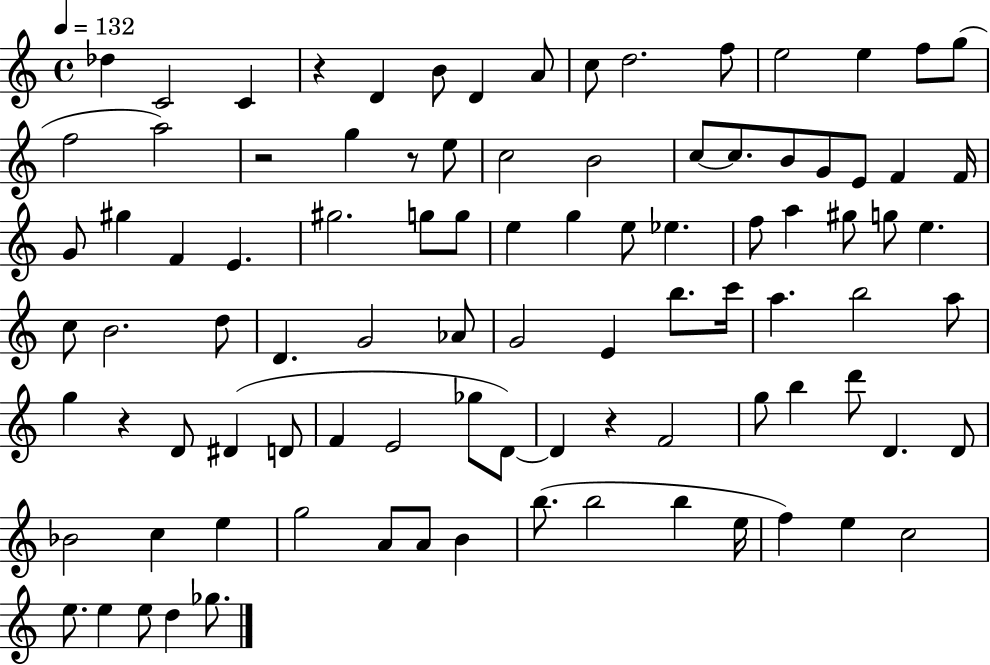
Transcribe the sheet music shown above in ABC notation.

X:1
T:
M:C
L:1/8
Q:1/4=132
K:C
_d2 C4 C2 | z2 D2 B D2 A | c d6 f | e4 e2 f (g |
f4 a4) | z4 g2 z e | c4 B4 | c- c3/2 B G E F2 F/2 |
G ^g2 F2 E3 | ^g6 =g =g | e2 g2 e _e3 | f a2 ^g =g e3 |
c B6 d | D3 G4 _A | G4 E2 b3/2 c'/2 | a3 b4 a |
g2 z2 D (^D2 =D | F2 E4 _g D-) | D2 z2 F4 | g b2 d' D3 D |
_B4 c2 e2 | g4 A A B2 | (b3/2 b4 b2 e/2 | f2) e2 c4 |
e3/2 e2 e d2 _g3/2 |]